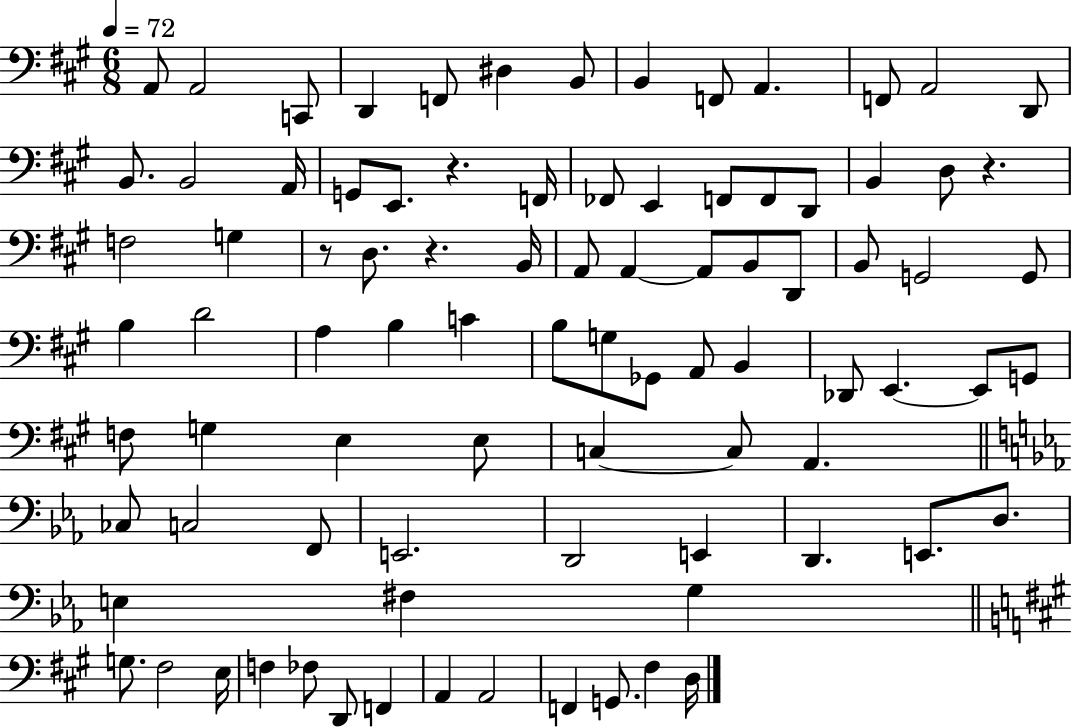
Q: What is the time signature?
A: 6/8